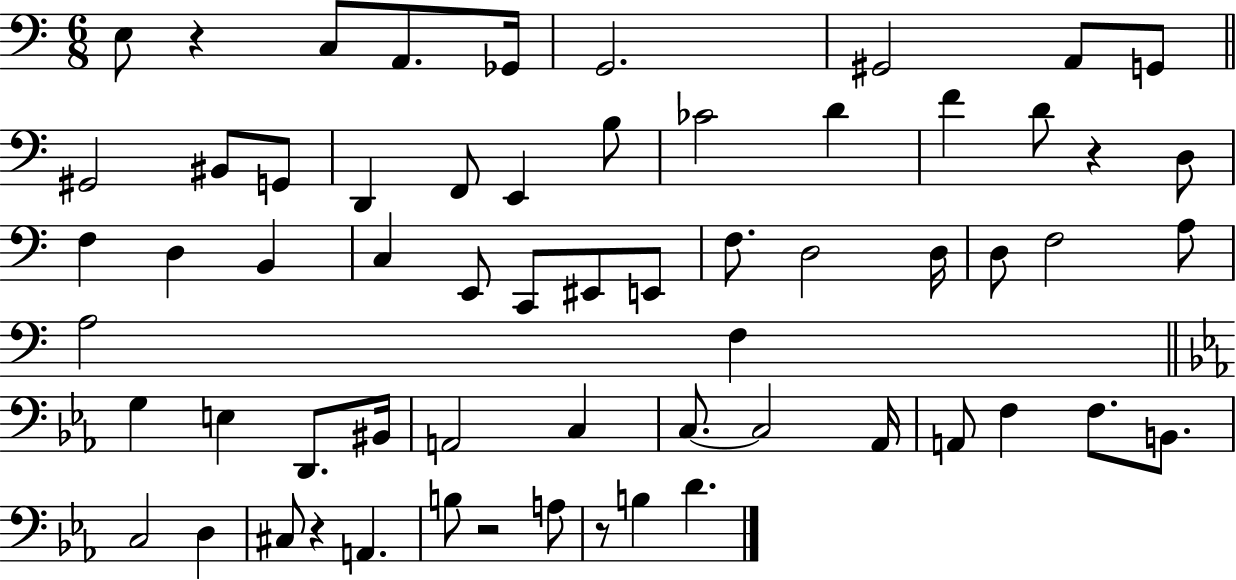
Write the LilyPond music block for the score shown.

{
  \clef bass
  \numericTimeSignature
  \time 6/8
  \key c \major
  e8 r4 c8 a,8. ges,16 | g,2. | gis,2 a,8 g,8 | \bar "||" \break \key a \minor gis,2 bis,8 g,8 | d,4 f,8 e,4 b8 | ces'2 d'4 | f'4 d'8 r4 d8 | \break f4 d4 b,4 | c4 e,8 c,8 eis,8 e,8 | f8. d2 d16 | d8 f2 a8 | \break a2 f4 | \bar "||" \break \key ees \major g4 e4 d,8. bis,16 | a,2 c4 | c8.~ c2 aes,16 | a,8 f4 f8. b,8. | \break c2 d4 | cis8 r4 a,4. | b8 r2 a8 | r8 b4 d'4. | \break \bar "|."
}